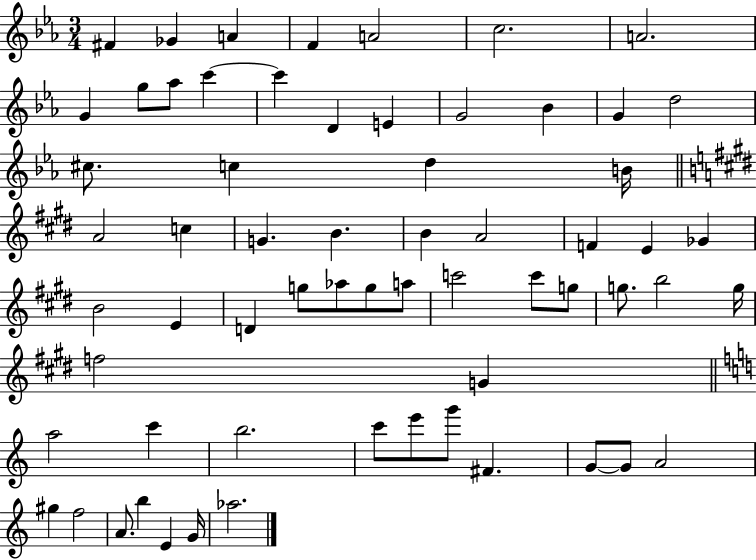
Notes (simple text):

F#4/q Gb4/q A4/q F4/q A4/h C5/h. A4/h. G4/q G5/e Ab5/e C6/q C6/q D4/q E4/q G4/h Bb4/q G4/q D5/h C#5/e. C5/q D5/q B4/s A4/h C5/q G4/q. B4/q. B4/q A4/h F4/q E4/q Gb4/q B4/h E4/q D4/q G5/e Ab5/e G5/e A5/e C6/h C6/e G5/e G5/e. B5/h G5/s F5/h G4/q A5/h C6/q B5/h. C6/e E6/e G6/e F#4/q. G4/e G4/e A4/h G#5/q F5/h A4/e. B5/q E4/q G4/s Ab5/h.